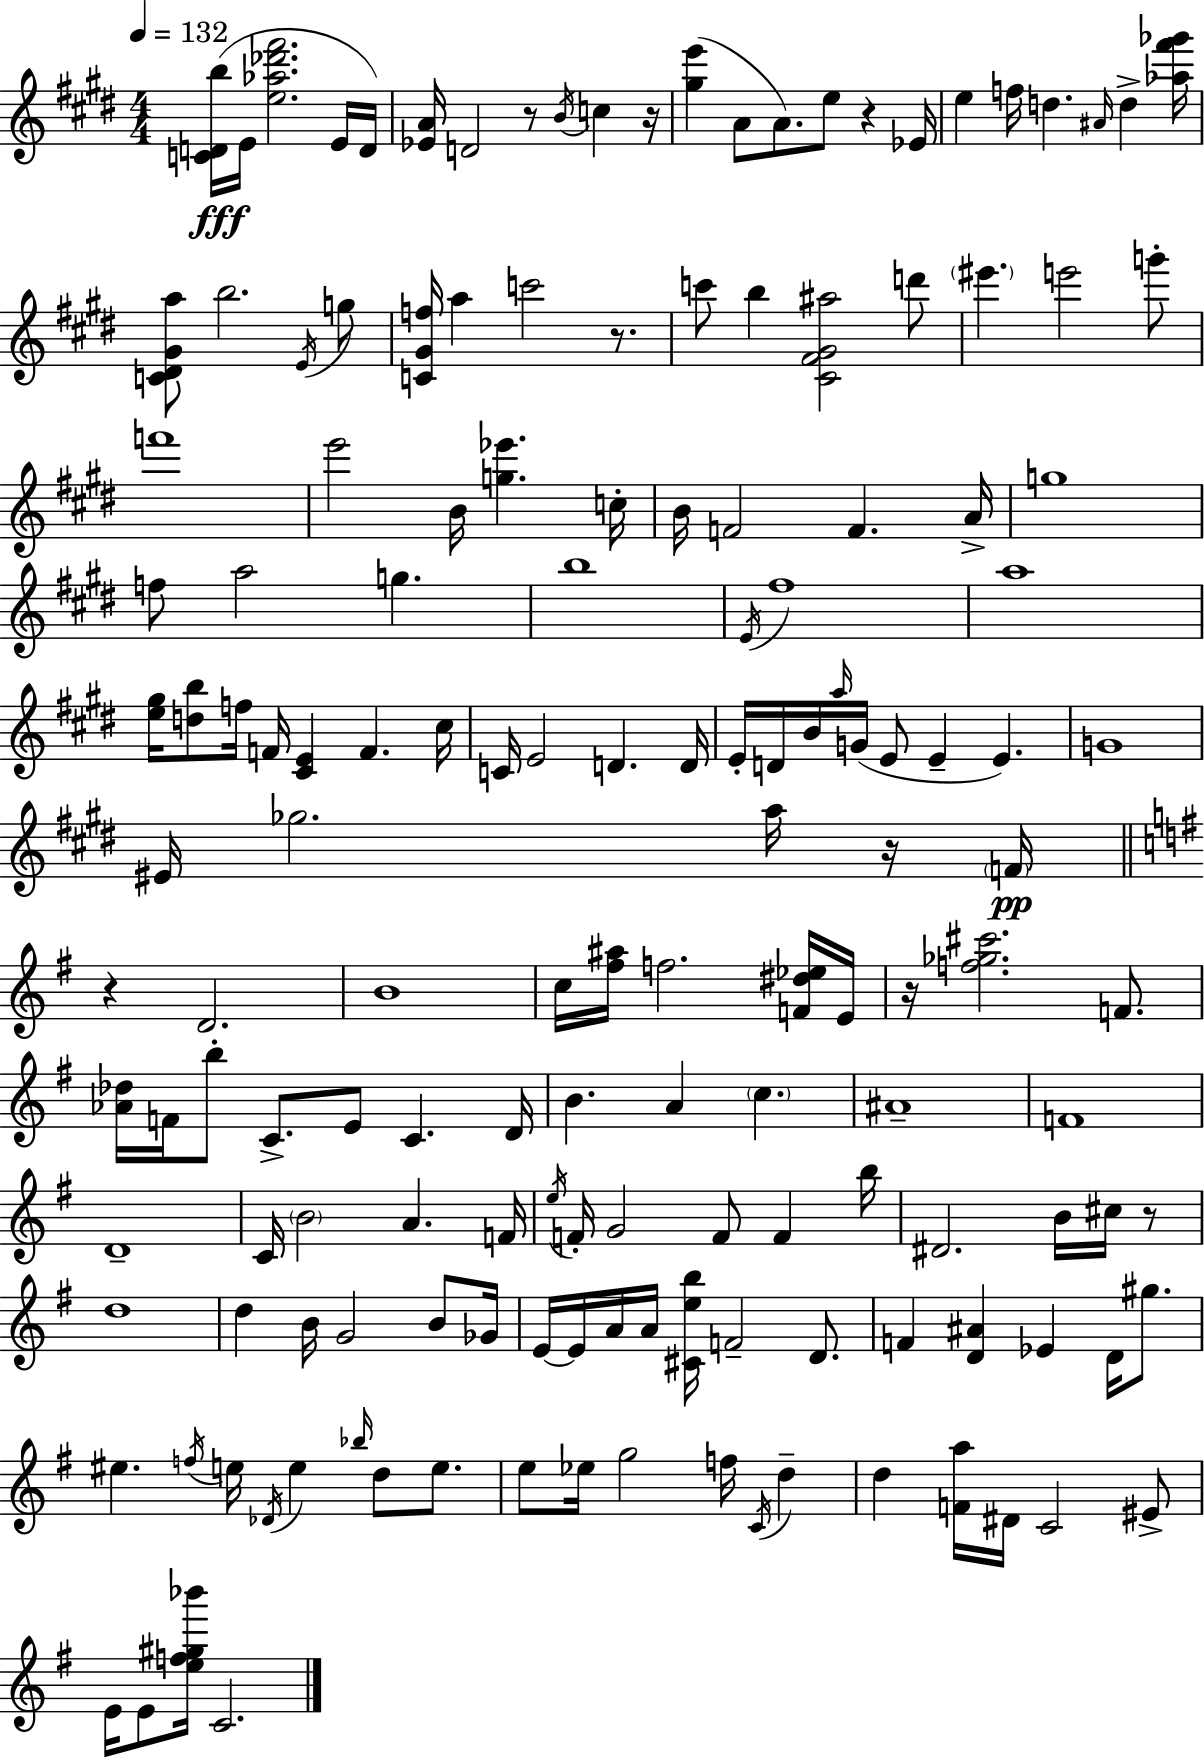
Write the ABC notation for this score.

X:1
T:
M:4/4
L:1/8
Q:1/4=132
K:E
(!fff![=C=Db]/2 E/2 [e_a_d'f']6 E/2 =D/2) | [_EA]/2 =D4 z {/B/2} =c2 z/2 | ([ge']2 A A3/2) e z2 _E/2 | e2 =f/2 =d3 {^A/2} !accent!=d2 [_a^f'_g']/2 |
[=CDGa] b6 {/E/2} =g | [=CG=f]/2 a2 =c'4 z3/2 | =c' b2 [^CFG^a]4 =d' | ^e'3 =e'4 .=g' |
=f'8 | e'4 B/2 [=g_e']3 .=c/2 | B/2 =F4 =F3 !accent!A/2 | =g8 |
=f a4 =g3 | b8 | {/E/2} f8 | a8 |
[eg]/2 [=db] =f/2 =F/2 [CE]2 =F3 c/2 | =C/2 E4 =D3 =D/2 | .E/2 =D/2 B/2 {a/2} (=G/2 E !tenuto!E2 E3) | =G8 |
^E/2 _g6 a/2 z/2 !pp!=F/2 ||
K:G
z2 D6 | B8 | c/2 [f^a]/2 =f6 [=F^d_e]/2 =E/2 | z/2 [=f_g^c']6 =F3/2 |
[_A_d]/2 =F/2 .b !accent!C3/2 E C3 =D/2 | B3 A2 c3 | !tenuto!^A8 | =F8 |
!tenuto!D8 | C/2 B4 A3 =F/2 | {/e/2} .=F/2 G4 =F =F2 b/2 | ^D6 B/2 ^c/2 z |
d8 | d2 B/2 G4 B _G/2 | E/2- E/2 A/2 A/2 [^Ceb]/2 !tenuto!=F4 D3/2 | =F2 [D^A]2 _E2 D/2 ^g3/2 |
^e3 {/=f/2} =e/2 {/_D/2} =e2 {_b/2} =d =e3/2 | e _e/2 g4 =f/2 {/C/2} !tenuto!d2 | d2 [=Fa]/2 ^D/2 C4 !accent!^E | E/2 E [e=f^g_b']/2 C6 |]